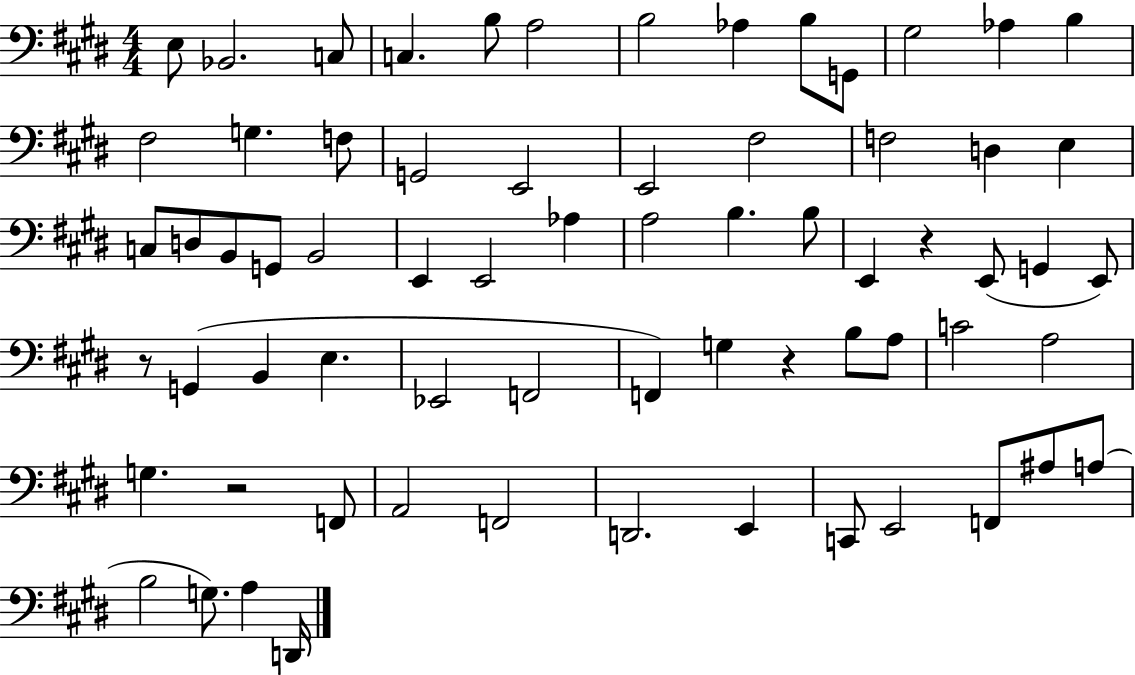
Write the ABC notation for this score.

X:1
T:
M:4/4
L:1/8
K:E clef=bass
E, _B,,6 =C, | =C,3 B, A,4 | B,4 _A,2 B, =G,, | G,4 _A,2 B,2 |
F,4 =G,3 =F, | =G,,4 E,,4 | E,,4 F,4 | =F,4 =D,2 E,2 |
=C, =D, B,, =G,, B,,4 | E,,2 E,,4 _A,2 | A,4 B,3 B, | E,,2 z2 (E,, =G,,2 E,,) |
z (=G,,2 B,,2 E,3 | _E,,4 =F,,4 | =F,,2) =G,2 z2 B, A, | =C4 A,4 |
=G,3 z4 =F,, | A,,4 =F,,4 | =D,,6 E,,2 | =C,, E,,4 =F,, ^A, (=A, |
B,4 =G,3/2) A,2 =D,,/2 |]